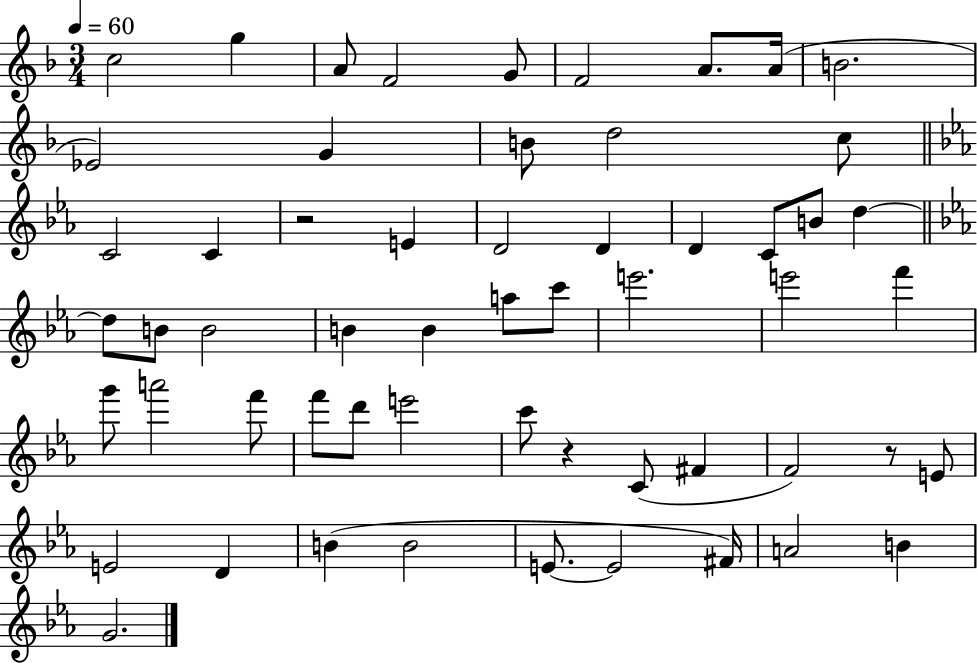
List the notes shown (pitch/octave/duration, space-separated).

C5/h G5/q A4/e F4/h G4/e F4/h A4/e. A4/s B4/h. Eb4/h G4/q B4/e D5/h C5/e C4/h C4/q R/h E4/q D4/h D4/q D4/q C4/e B4/e D5/q D5/e B4/e B4/h B4/q B4/q A5/e C6/e E6/h. E6/h F6/q G6/e A6/h F6/e F6/e D6/e E6/h C6/e R/q C4/e F#4/q F4/h R/e E4/e E4/h D4/q B4/q B4/h E4/e. E4/h F#4/s A4/h B4/q G4/h.